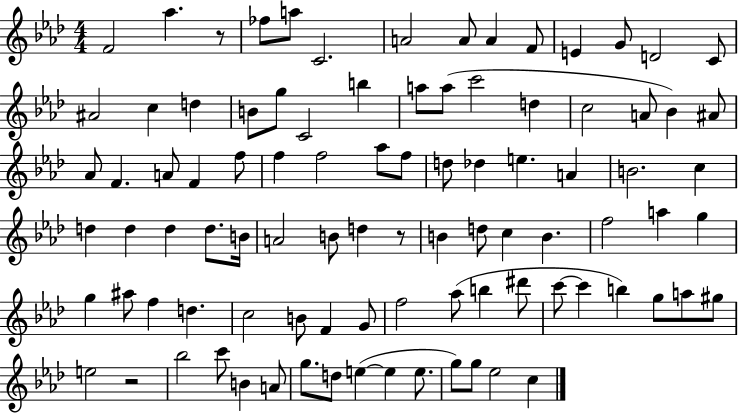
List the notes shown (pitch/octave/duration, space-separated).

F4/h Ab5/q. R/e Fb5/e A5/e C4/h. A4/h A4/e A4/q F4/e E4/q G4/e D4/h C4/e A#4/h C5/q D5/q B4/e G5/e C4/h B5/q A5/e A5/e C6/h D5/q C5/h A4/e Bb4/q A#4/e Ab4/e F4/q. A4/e F4/q F5/e F5/q F5/h Ab5/e F5/e D5/e Db5/q E5/q. A4/q B4/h. C5/q D5/q D5/q D5/q D5/e. B4/s A4/h B4/e D5/q R/e B4/q D5/e C5/q B4/q. F5/h A5/q G5/q G5/q A#5/e F5/q D5/q. C5/h B4/e F4/q G4/e F5/h Ab5/e B5/q D#6/e C6/e C6/q B5/q G5/e A5/e G#5/e E5/h R/h Bb5/h C6/e B4/q A4/e G5/e. D5/e E5/q E5/q E5/e. G5/e G5/e Eb5/h C5/q